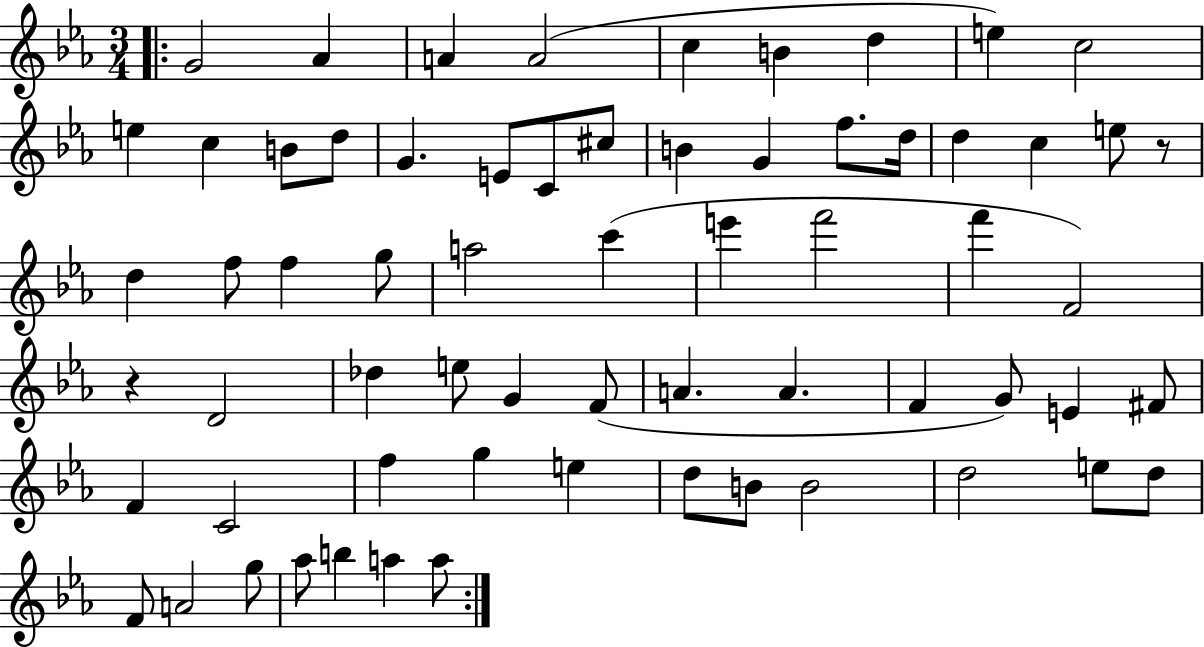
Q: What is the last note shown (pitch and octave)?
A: A5